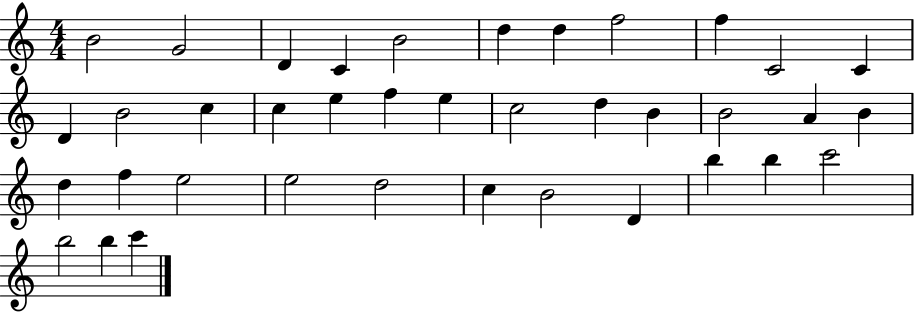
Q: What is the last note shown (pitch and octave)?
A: C6